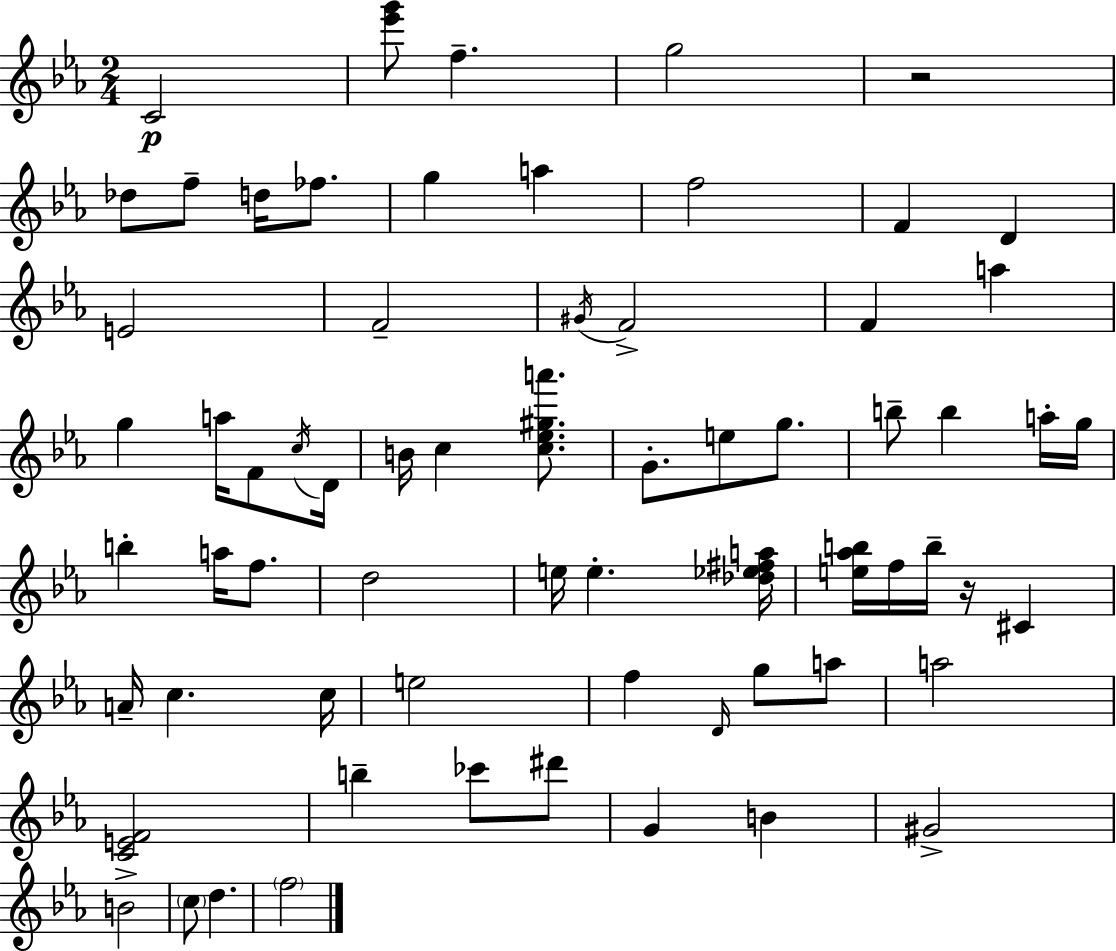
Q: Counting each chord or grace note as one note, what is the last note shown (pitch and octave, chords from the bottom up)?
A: F5